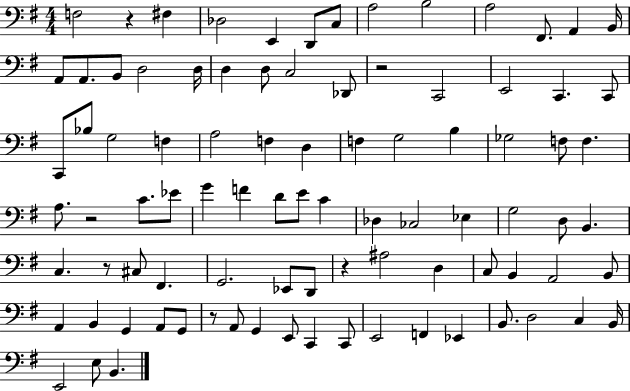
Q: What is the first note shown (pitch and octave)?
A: F3